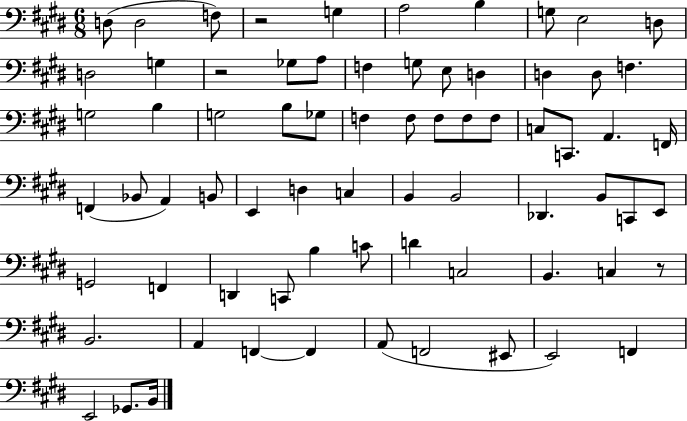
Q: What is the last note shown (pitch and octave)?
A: B2